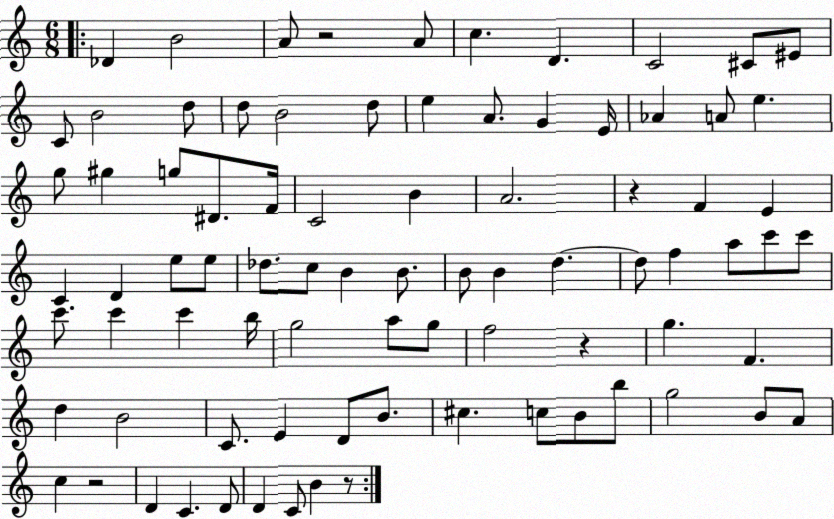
X:1
T:
M:6/8
L:1/8
K:C
|: _D2 B4 | A z4 A | c3 D3 | C4 ^C ^E |
C B4 d | d B4 d | e2 A3/2 G2 E/2 | _A2 =A e3 |
g ^g2 =g ^D3/2 F/2 | C4 B2 | A6 | z2 F2 E2 |
C2 D2 e e | _d3/2 c B2 B3/2 | B B2 d3- | d f2 a c' c' |
c'3/2 c'2 c'2 b/2 | g4 a g | f4 z2 | g3 F3 |
d2 B4 | C3/2 E2 D B3/2 | ^c3 =c B b | g4 B A |
c2 z4 | D2 C3 D | D2 C B2 z :|